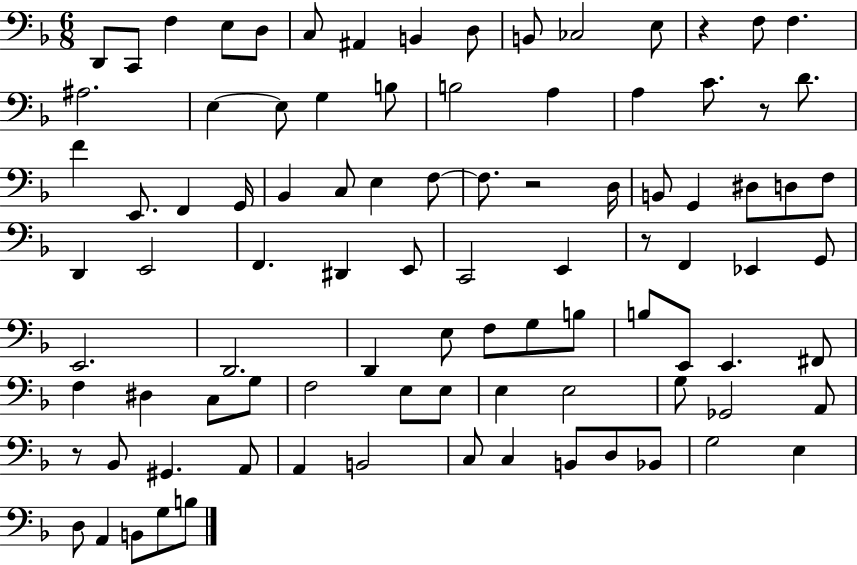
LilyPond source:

{
  \clef bass
  \numericTimeSignature
  \time 6/8
  \key f \major
  d,8 c,8 f4 e8 d8 | c8 ais,4 b,4 d8 | b,8 ces2 e8 | r4 f8 f4. | \break ais2. | e4~ e8 g4 b8 | b2 a4 | a4 c'8. r8 d'8. | \break f'4 e,8. f,4 g,16 | bes,4 c8 e4 f8~ | f8. r2 d16 | b,8 g,4 dis8 d8 f8 | \break d,4 e,2 | f,4. dis,4 e,8 | c,2 e,4 | r8 f,4 ees,4 g,8 | \break e,2. | d,2. | d,4 e8 f8 g8 b8 | b8 e,8 e,4. fis,8 | \break f4 dis4 c8 g8 | f2 e8 e8 | e4 e2 | g8 ges,2 a,8 | \break r8 bes,8 gis,4. a,8 | a,4 b,2 | c8 c4 b,8 d8 bes,8 | g2 e4 | \break d8 a,4 b,8 g8 b8 | \bar "|."
}